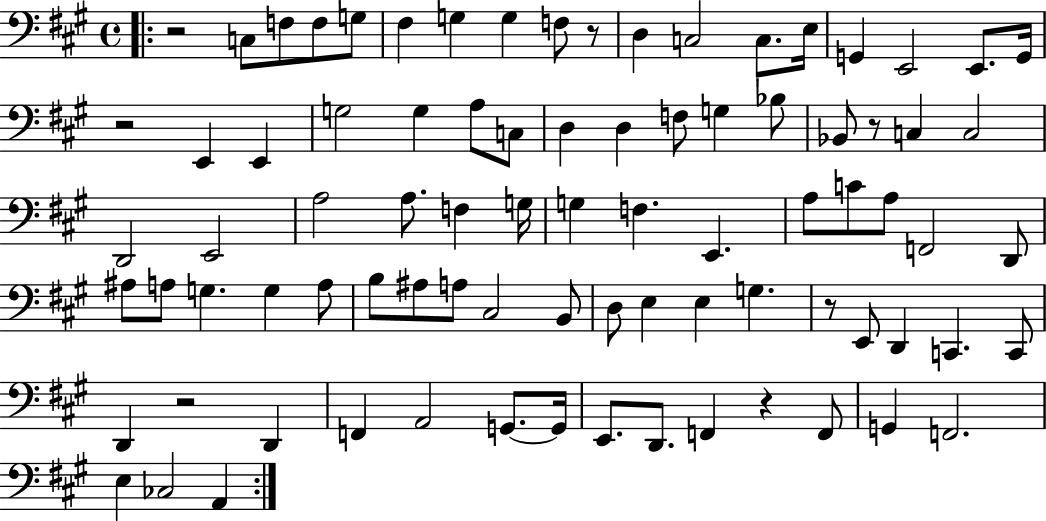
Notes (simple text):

R/h C3/e F3/e F3/e G3/e F#3/q G3/q G3/q F3/e R/e D3/q C3/h C3/e. E3/s G2/q E2/h E2/e. G2/s R/h E2/q E2/q G3/h G3/q A3/e C3/e D3/q D3/q F3/e G3/q Bb3/e Bb2/e R/e C3/q C3/h D2/h E2/h A3/h A3/e. F3/q G3/s G3/q F3/q. E2/q. A3/e C4/e A3/e F2/h D2/e A#3/e A3/e G3/q. G3/q A3/e B3/e A#3/e A3/e C#3/h B2/e D3/e E3/q E3/q G3/q. R/e E2/e D2/q C2/q. C2/e D2/q R/h D2/q F2/q A2/h G2/e. G2/s E2/e. D2/e. F2/q R/q F2/e G2/q F2/h. E3/q Cb3/h A2/q